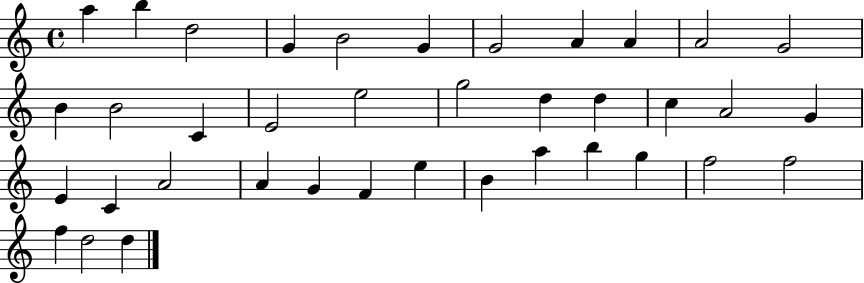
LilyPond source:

{
  \clef treble
  \time 4/4
  \defaultTimeSignature
  \key c \major
  a''4 b''4 d''2 | g'4 b'2 g'4 | g'2 a'4 a'4 | a'2 g'2 | \break b'4 b'2 c'4 | e'2 e''2 | g''2 d''4 d''4 | c''4 a'2 g'4 | \break e'4 c'4 a'2 | a'4 g'4 f'4 e''4 | b'4 a''4 b''4 g''4 | f''2 f''2 | \break f''4 d''2 d''4 | \bar "|."
}